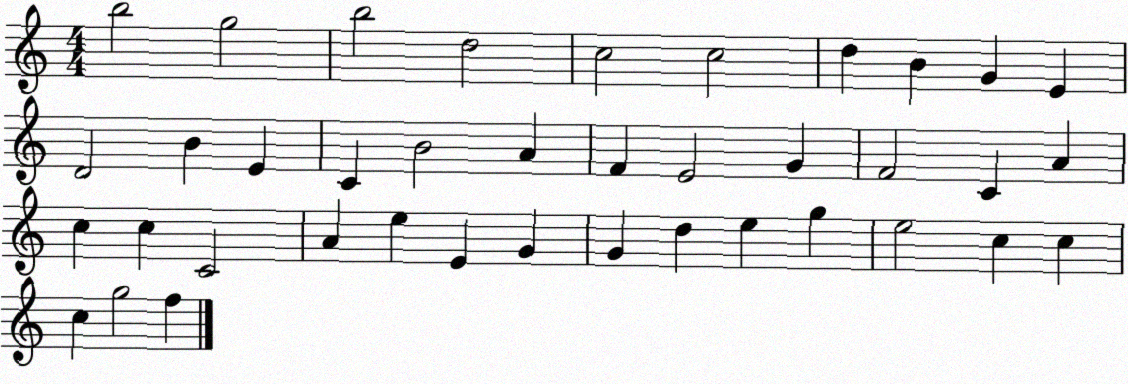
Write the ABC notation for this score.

X:1
T:
M:4/4
L:1/8
K:C
b4 g4 | b4 d4 | c4 c4 | d2 B2 G2 E2 |
D4 B2 E2 | C2 B4 A2 | F2 E4 G2 | F4 C2 A2 |
c2 c2 C4 | A2 e2 E2 G2 | G2 d2 e2 g2 | e4 c2 c2 |
c2 g4 f2 |]